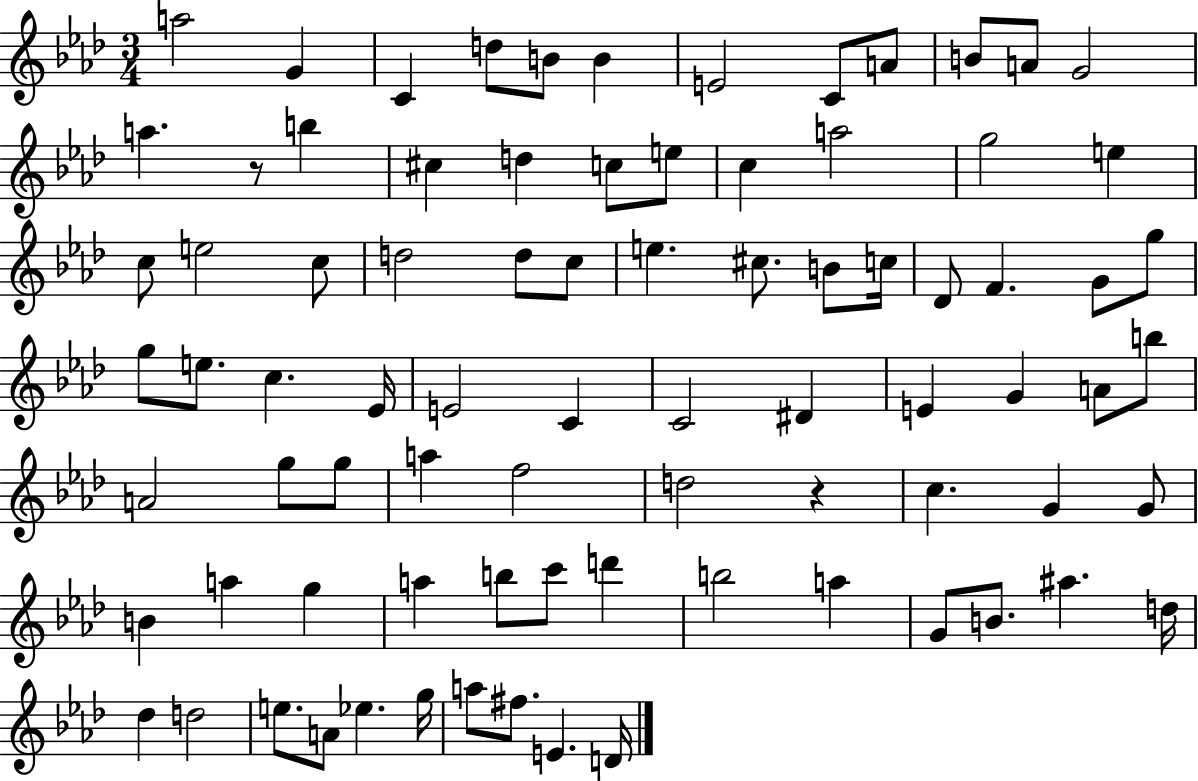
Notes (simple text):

A5/h G4/q C4/q D5/e B4/e B4/q E4/h C4/e A4/e B4/e A4/e G4/h A5/q. R/e B5/q C#5/q D5/q C5/e E5/e C5/q A5/h G5/h E5/q C5/e E5/h C5/e D5/h D5/e C5/e E5/q. C#5/e. B4/e C5/s Db4/e F4/q. G4/e G5/e G5/e E5/e. C5/q. Eb4/s E4/h C4/q C4/h D#4/q E4/q G4/q A4/e B5/e A4/h G5/e G5/e A5/q F5/h D5/h R/q C5/q. G4/q G4/e B4/q A5/q G5/q A5/q B5/e C6/e D6/q B5/h A5/q G4/e B4/e. A#5/q. D5/s Db5/q D5/h E5/e. A4/e Eb5/q. G5/s A5/e F#5/e. E4/q. D4/s